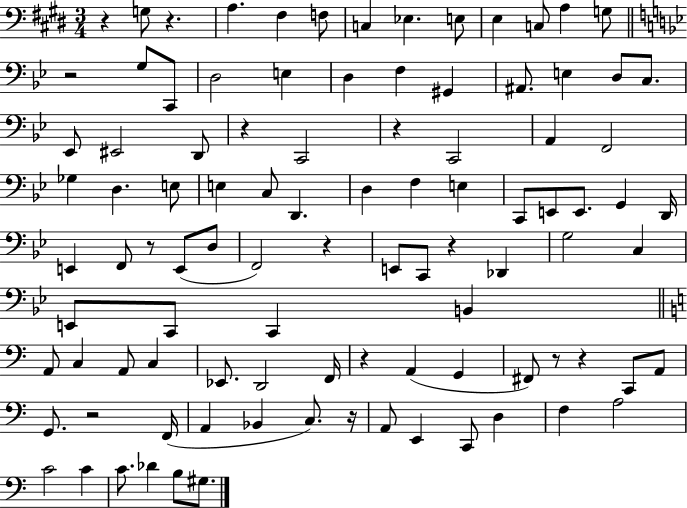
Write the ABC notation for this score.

X:1
T:
M:3/4
L:1/8
K:E clef=bass
z2 =G, z3 | A,3 F,2 =F, | =C,2 _E,3 =E, | E,2 =C, A,2 =G, ||
K:Gm clef=bass
z4 G, C,, | D,4 =E,2 | D,2 F,2 ^G,,2 | ^A,,3/2 =E,2 D, C,3/2 |
E,, ^E,,4 D,, | z2 C,,4 | z2 C,,4 | A,,2 F,,4 |
_G,2 D,3 =E, | =E,2 C, D,,3 | D,2 F,2 =E,2 | C,, =E,, =E,,3/2 G,,2 D,,/2 |
=E,,2 F,, z (=E,, D, | F,,4) z2 | =E,, C,, z2 _D,,2 | G,4 C,2 |
=E,, C,, C,,2 =B,,2 ||
K:Am clef=bass
A,, C,2 A,, C,2 | _E,,3/2 D,,4 F,,/2 | z2 (A,,2 G,,2 | ^F,,) z z2 C,, A,, |
G,,3/2 z4 (F,,/2 | A,,2 _B,,2 C,3/2) z/2 | A,, E,,2 C,, D,2 | F,2 A,4 |
C4 C2 | C3/2 _D2 B, ^G,3/2 |]